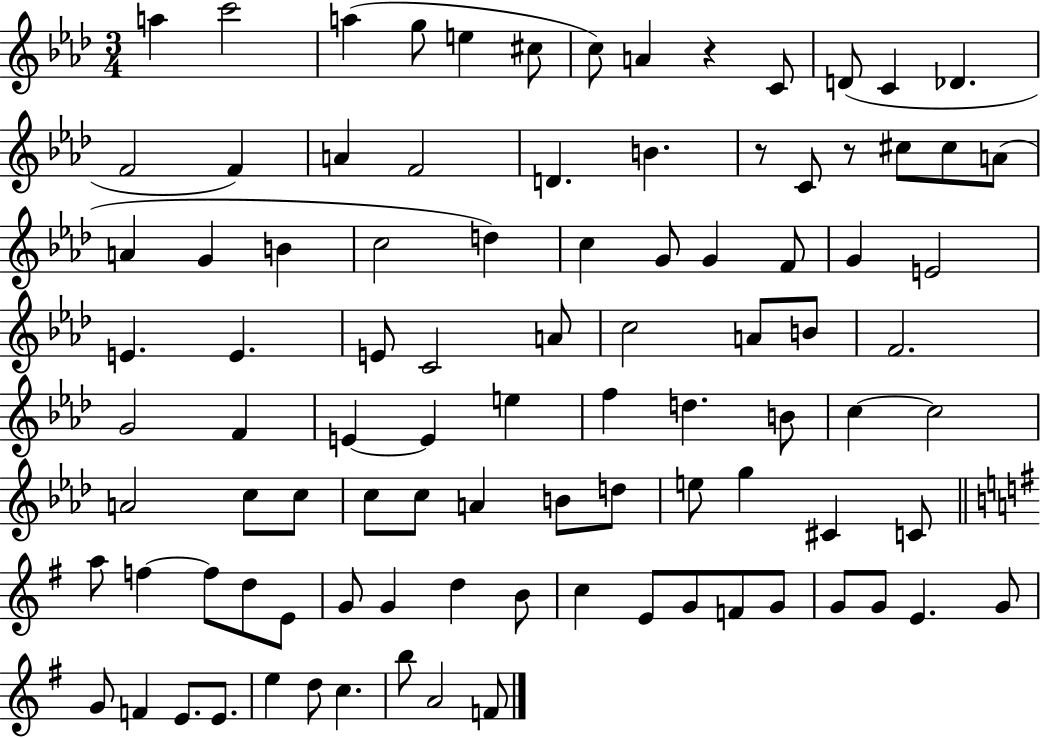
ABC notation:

X:1
T:
M:3/4
L:1/8
K:Ab
=a2 c'4 | (=a2 g =e2 ^c | c) =A2 z2 C | (=D C2 _D3 |
F4 F2) | =A2 F4 | =D3 =B3 | z C z ^c ^c (=A |
=A2 G2 =B2 | c4 =d2) | c2 G G2 F | G2 =E4 |
=E3 =E3 | =E C4 =A | c4 =A =B | F6 |
G4 F2 | =E2- =E2 =e2 | f2 =d3 =B | c2- c4 |
=A4 c c | c c =A2 =B =d | =e g2 ^C2 =C ||
K:G
a =f2- =f d E | G G2 d2 B | c2 E G =F G | G G E3 G |
G =F2 E3/2 E3/2 | e2 d c3 | b A4 =F |]